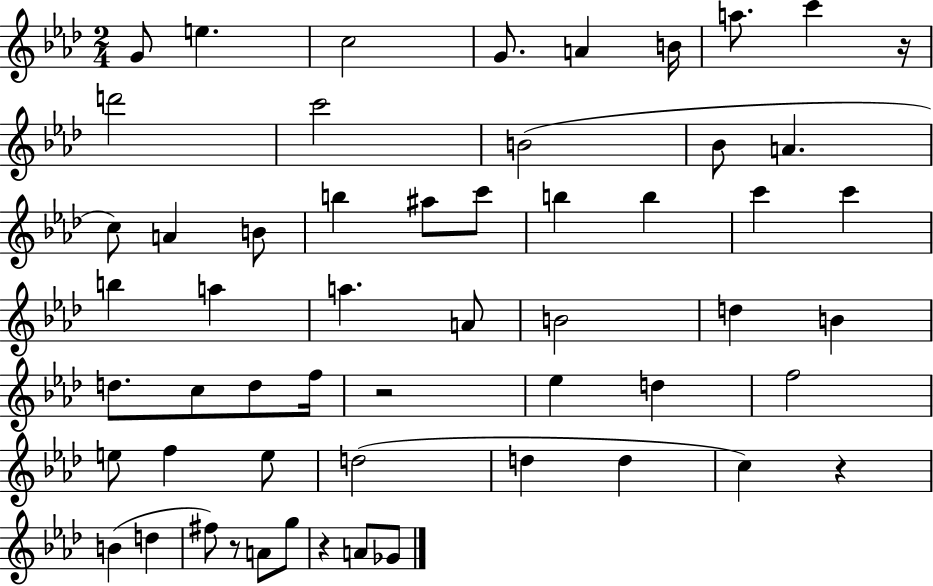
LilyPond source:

{
  \clef treble
  \numericTimeSignature
  \time 2/4
  \key aes \major
  g'8 e''4. | c''2 | g'8. a'4 b'16 | a''8. c'''4 r16 | \break d'''2 | c'''2 | b'2( | bes'8 a'4. | \break c''8) a'4 b'8 | b''4 ais''8 c'''8 | b''4 b''4 | c'''4 c'''4 | \break b''4 a''4 | a''4. a'8 | b'2 | d''4 b'4 | \break d''8. c''8 d''8 f''16 | r2 | ees''4 d''4 | f''2 | \break e''8 f''4 e''8 | d''2( | d''4 d''4 | c''4) r4 | \break b'4( d''4 | fis''8) r8 a'8 g''8 | r4 a'8 ges'8 | \bar "|."
}